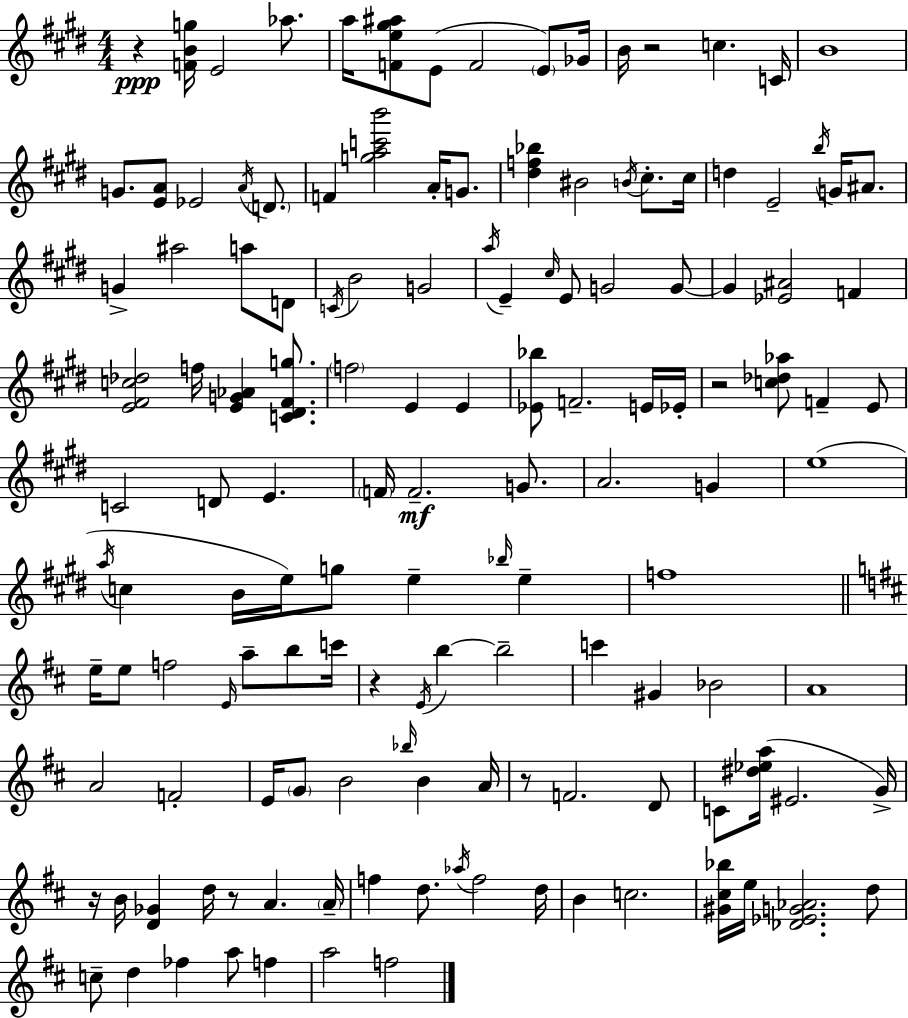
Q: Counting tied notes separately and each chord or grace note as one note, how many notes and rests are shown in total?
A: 138